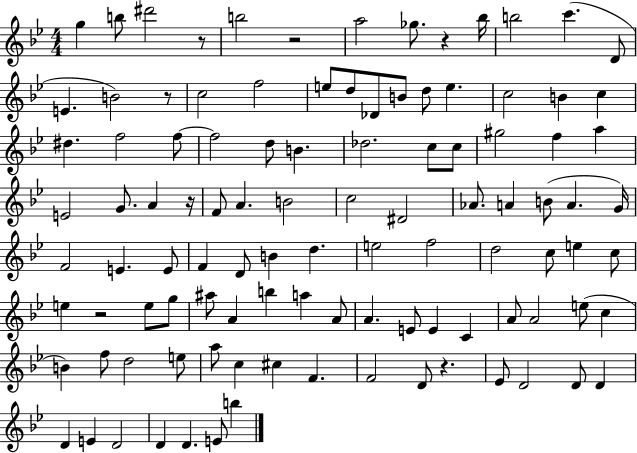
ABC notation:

X:1
T:
M:4/4
L:1/8
K:Bb
g2 =b ^d'4 z | =b4 z4 | a4 _g3/2 z2 b/2 | =b4 (c'3 D |
=E3 =B4) z | c4 f4 | =e d _D =B =d =e3 | c4 =B2 c2 |
^d3 f4 f- | f4 d =B3 | _d6 c c | ^g4 f2 a2 |
=E4 G3/2 A2 z/2 | F A3 =B4 | c4 ^D4 | _A3/2 =A2 (=B =A3 G/2) |
F4 =E3 =E | F2 D =B2 d3 | =e4 f4 | d4 c =e2 c |
=e2 z4 =e g | ^a =A2 =b2 =a2 =A | A3 =E =E2 C2 | A A4 (=e c2 |
=B2) f d4 =e | a c2 ^c2 F3 | F4 D z3 | E D4 D D2 |
D2 =E2 D4 | D2 D3 =E =b2 |]